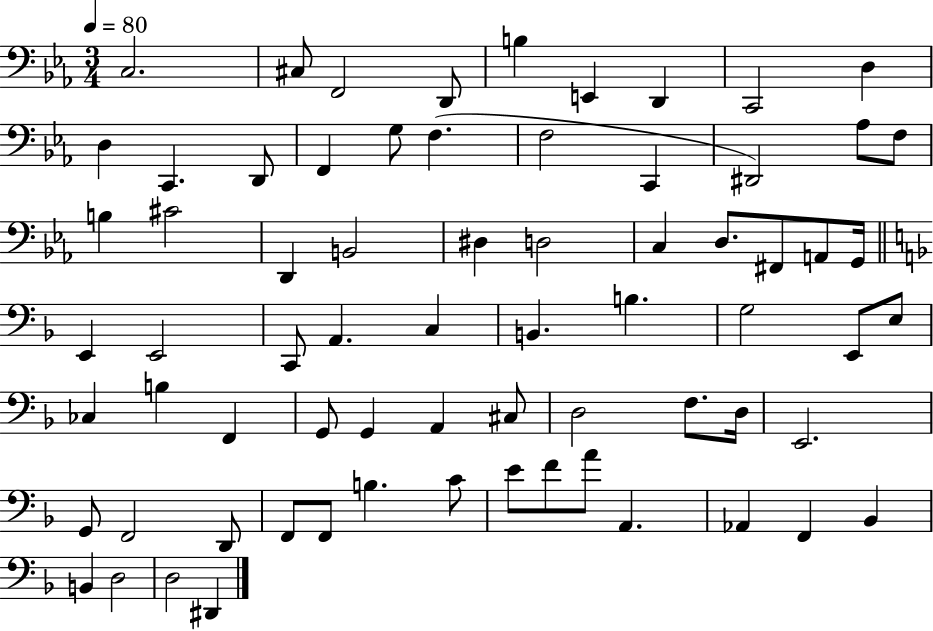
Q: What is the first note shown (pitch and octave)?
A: C3